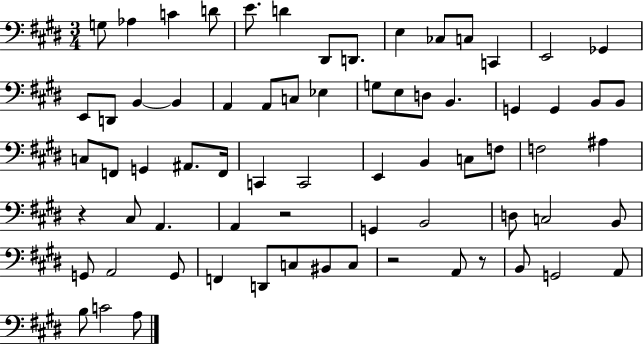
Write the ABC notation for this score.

X:1
T:
M:3/4
L:1/8
K:E clef=bass
=G, _A,2 =C2 =D | E3/2 =D2 ^D,, =D,,3/2 | E,2 _C, =C, =C,,2 | E,,4 _G,,2 |
E,, =D,, B,,2- B,,2 | A,,2 A,, =C, _E,2 | =G, E, =D, B,,3 | =G,,2 =G,,2 B,, B,, |
=C, =F,, =G,,2 ^A,,3/2 =F,,/2 | =C,,2 =C,,4 | E,,2 B,,2 =C, =F, | =F,4 ^A,2 |
z2 C, A,,3 | A,,2 z4 | =G,,2 B,,4 | =D, =C,4 B,, |
=G,, A,,4 =G,, | =F,,2 =D,, =C, ^B,, =C, | z4 A,, z | B,, =G,,4 A,, |
B, =C4 A, |]